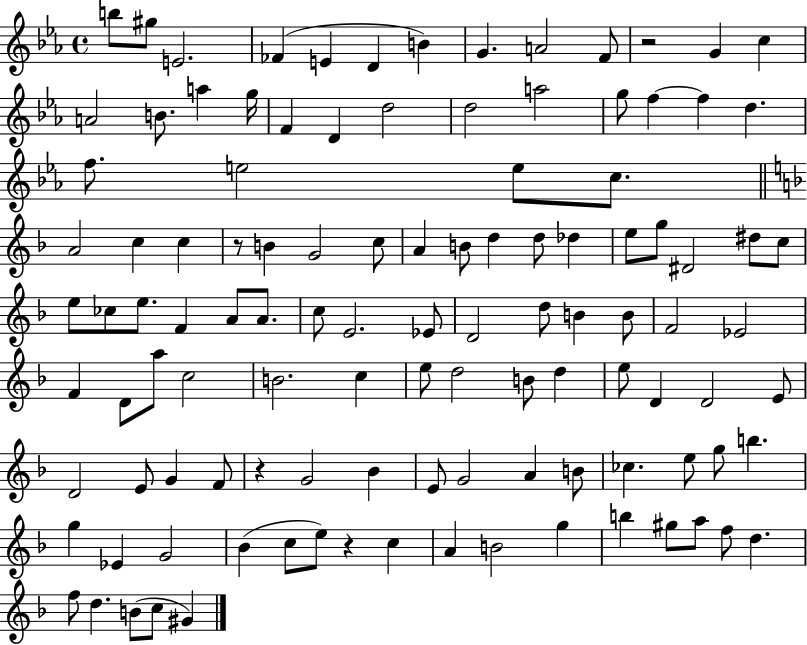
{
  \clef treble
  \time 4/4
  \defaultTimeSignature
  \key ees \major
  b''8 gis''8 e'2. | fes'4( e'4 d'4 b'4) | g'4. a'2 f'8 | r2 g'4 c''4 | \break a'2 b'8. a''4 g''16 | f'4 d'4 d''2 | d''2 a''2 | g''8 f''4~ f''4 d''4. | \break f''8. e''2 e''8 c''8. | \bar "||" \break \key f \major a'2 c''4 c''4 | r8 b'4 g'2 c''8 | a'4 b'8 d''4 d''8 des''4 | e''8 g''8 dis'2 dis''8 c''8 | \break e''8 ces''8 e''8. f'4 a'8 a'8. | c''8 e'2. ees'8 | d'2 d''8 b'4 b'8 | f'2 ees'2 | \break f'4 d'8 a''8 c''2 | b'2. c''4 | e''8 d''2 b'8 d''4 | e''8 d'4 d'2 e'8 | \break d'2 e'8 g'4 f'8 | r4 g'2 bes'4 | e'8 g'2 a'4 b'8 | ces''4. e''8 g''8 b''4. | \break g''4 ees'4 g'2 | bes'4( c''8 e''8) r4 c''4 | a'4 b'2 g''4 | b''4 gis''8 a''8 f''8 d''4. | \break f''8 d''4. b'8( c''8 gis'4) | \bar "|."
}